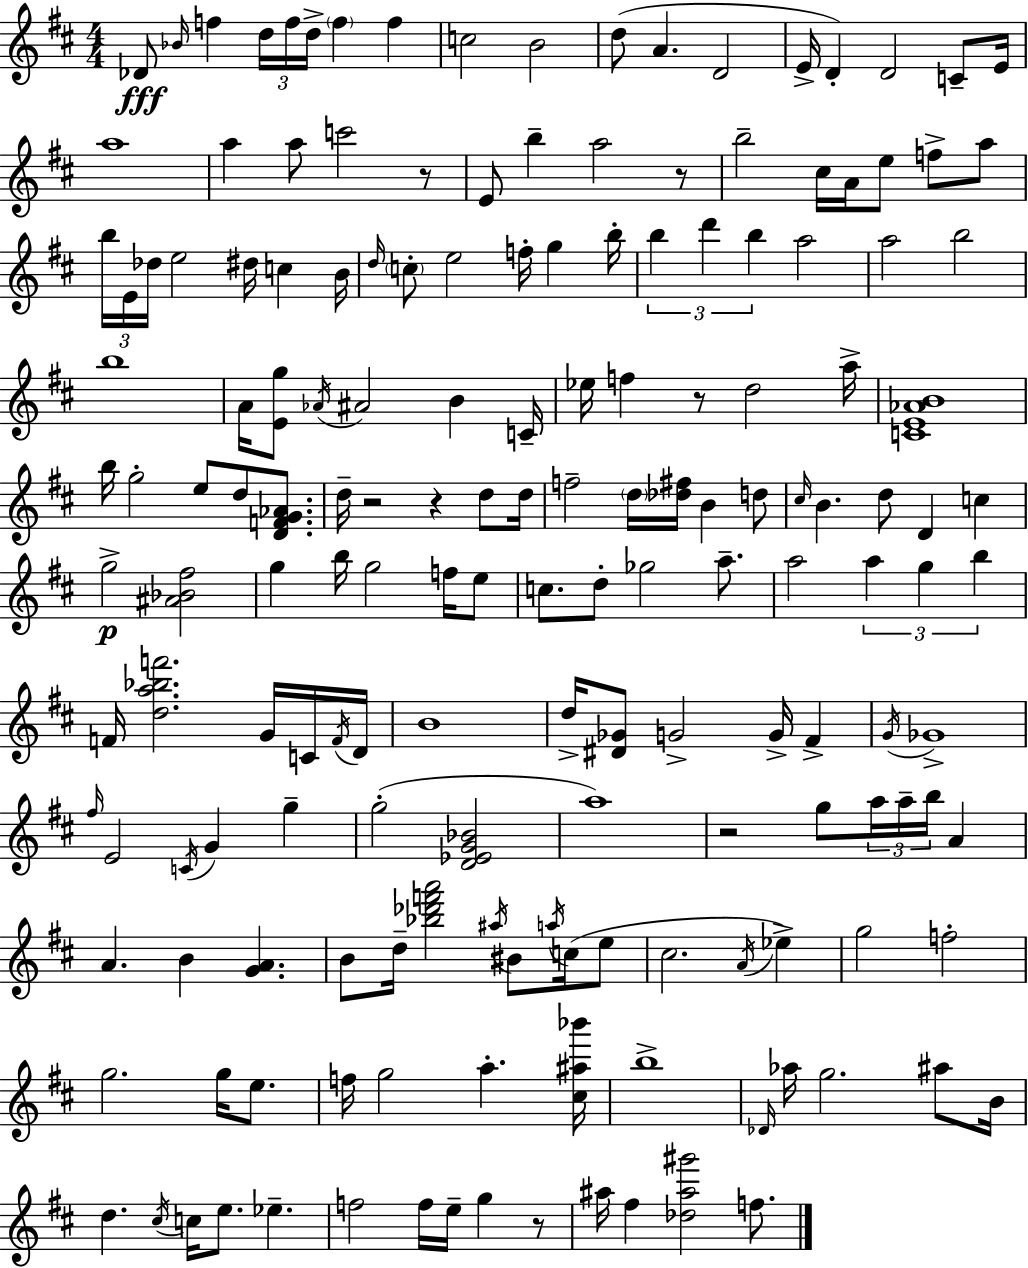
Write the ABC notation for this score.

X:1
T:
M:4/4
L:1/8
K:D
!fff!_D {_B/2} =f2 (3=d/2 =f/2 !accent!=d/2 =f2 =f2 | =c4 B4 | (d A3 D4 | !accent!E/2 .D2) D4 !tenuto!=C E/2 |
a8 | a2 a =c'4 z | E !tenuto!b2 a4 z | !tenuto!b4 c/2 A/2 e !accent!=f a |
(3b/2 E/2 _d/2 e4 ^d/2 =c2 B/2 | {d/2} .=c e4 .=f/2 g2 .b/2 | (3b2 d'2 b2 a4 | a4 b4 |
b8 | A/2 [Eg] {/_A/2} ^A4 B2 !tenuto!=C/2 | _e/2 =f2 z d4 !accent!a/2 | [=CE_AB]8 |
b/2 .g4 e d [D=FG_A]3/2 | !tenuto!d/2 z4 z2 d d/2 | !tenuto!=f4 d/2 [_d^f]/2 B2 =d | {c/2} B3 d D2 =c2 |
!p!!accent!g4 [^A_Bf]4 | g2 b/2 g4 =f/2 e | =c3/2 .d _g4 !tenuto!a3/2 | a4 (3a2 g2 b2 |
=F/2 [da_b=f']6 G/2 =C/2 {/=F/2} D/2 | B8 | !accent!d/2 [^D_G] !accent!=G4 !accent!=G/2 !accent!F2 | {/G/2} !accent!_G8 |
{f/2} E4 {/=C/2} G2 !tenuto!g2 | (.g4 [D_EG_B]4 | a8) | z4 g (3a/2 !tenuto!a/2 b/2 A2 |
A3 B2 [GA]3 | B !tenuto!d/2 [_b_d'=f'a']4 {/^a/2} ^B {/=a/2} (=c/2 e | c6 {/A/2} !accent!_e2) | g4 .=f4 |
g6 g/2 e3/2 | =f/2 g4 .a3 [c^a_b']/2 | !accent!b8 | {_D/2} _a/2 g6 ^a B/2 |
d3 {/c/2} =c/2 e3/2 !tenuto!_e3 | =f4 =f/2 !tenuto!e/2 g2 z | ^a/2 f2 [_d^a^g']4 =f3/2 |]